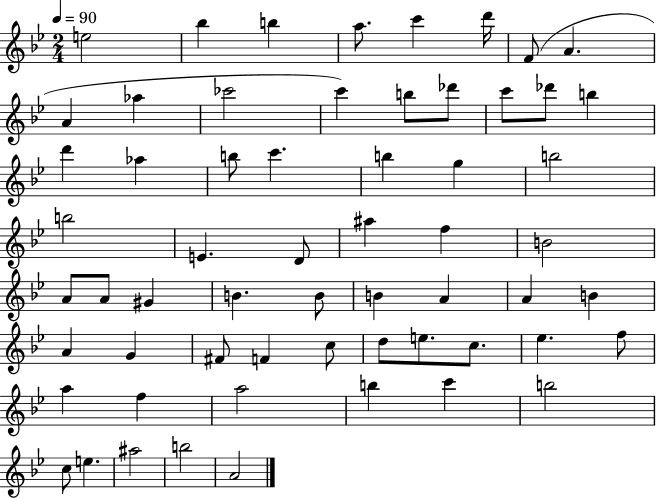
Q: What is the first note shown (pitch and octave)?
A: E5